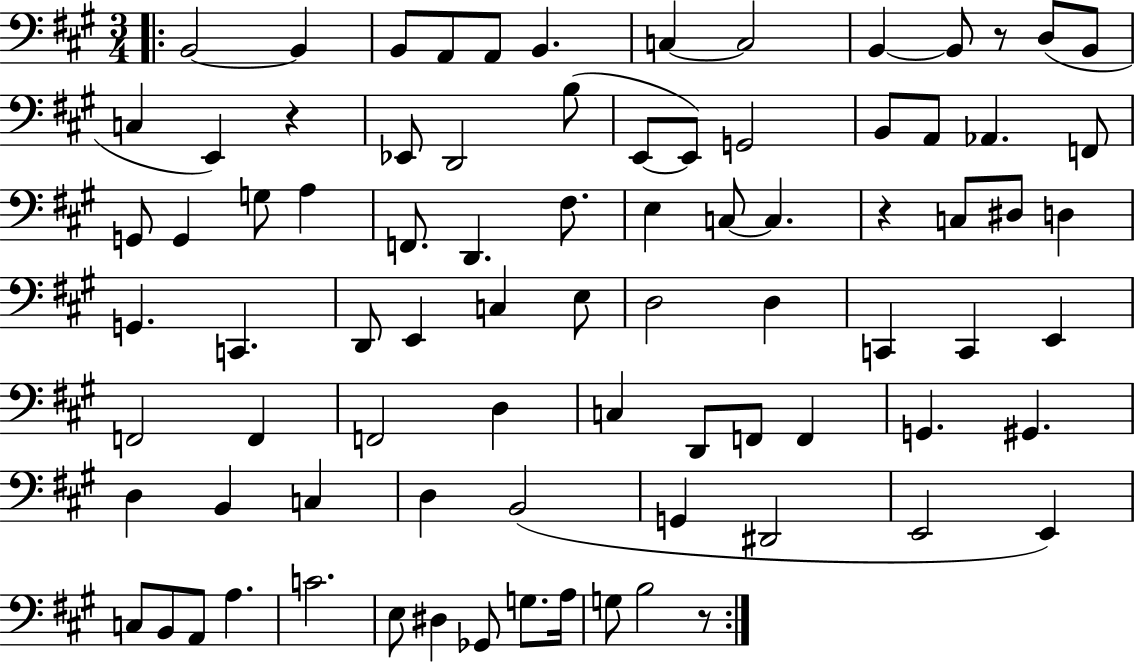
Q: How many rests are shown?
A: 4